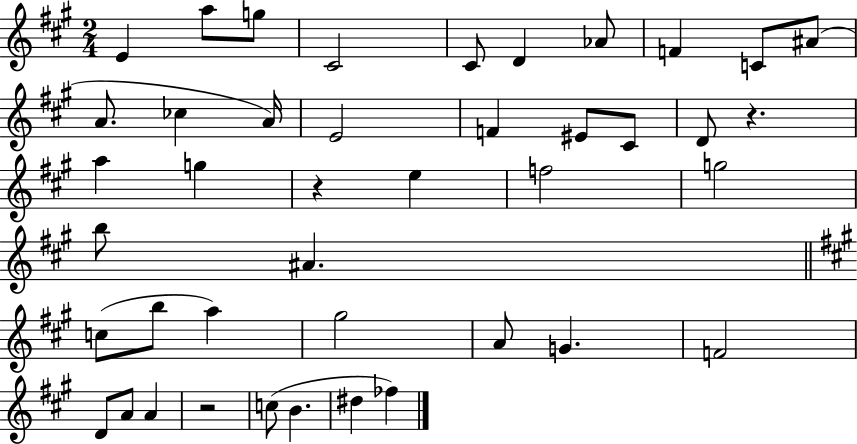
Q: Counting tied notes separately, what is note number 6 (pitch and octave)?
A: D4